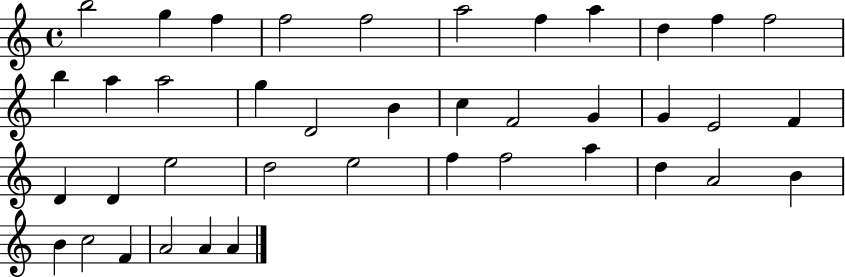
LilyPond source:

{
  \clef treble
  \time 4/4
  \defaultTimeSignature
  \key c \major
  b''2 g''4 f''4 | f''2 f''2 | a''2 f''4 a''4 | d''4 f''4 f''2 | \break b''4 a''4 a''2 | g''4 d'2 b'4 | c''4 f'2 g'4 | g'4 e'2 f'4 | \break d'4 d'4 e''2 | d''2 e''2 | f''4 f''2 a''4 | d''4 a'2 b'4 | \break b'4 c''2 f'4 | a'2 a'4 a'4 | \bar "|."
}